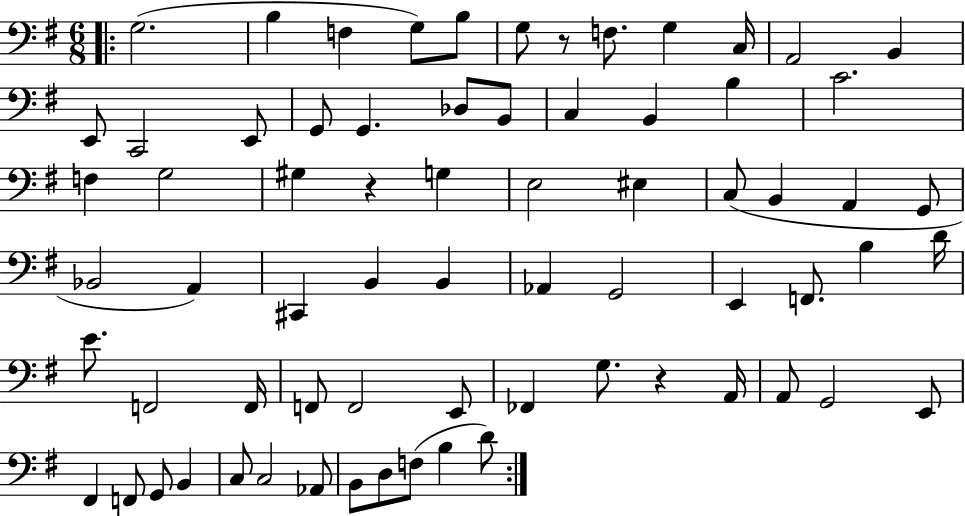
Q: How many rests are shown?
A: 3